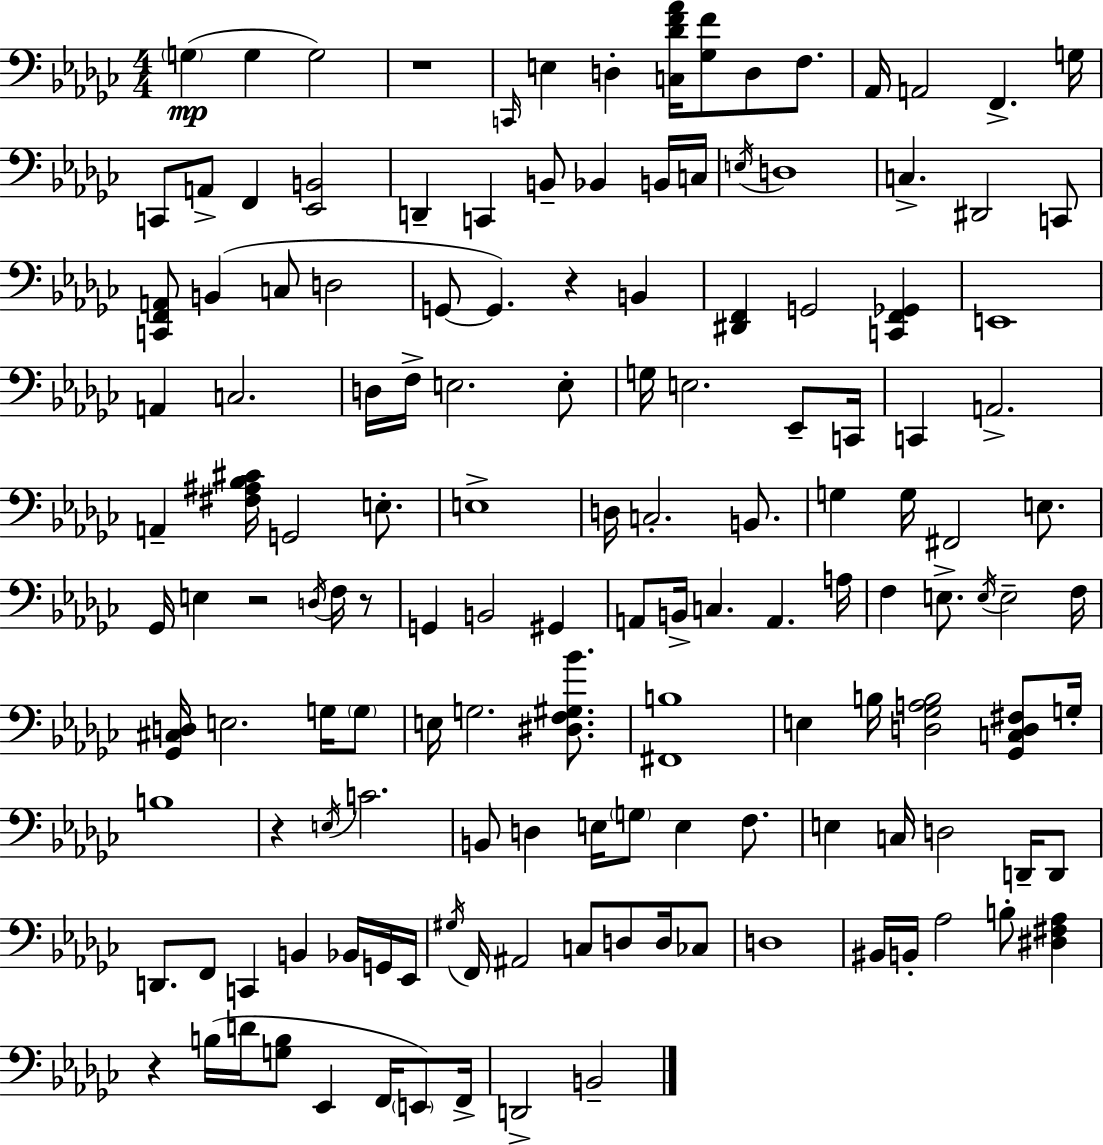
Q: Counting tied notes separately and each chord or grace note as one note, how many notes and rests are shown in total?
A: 143